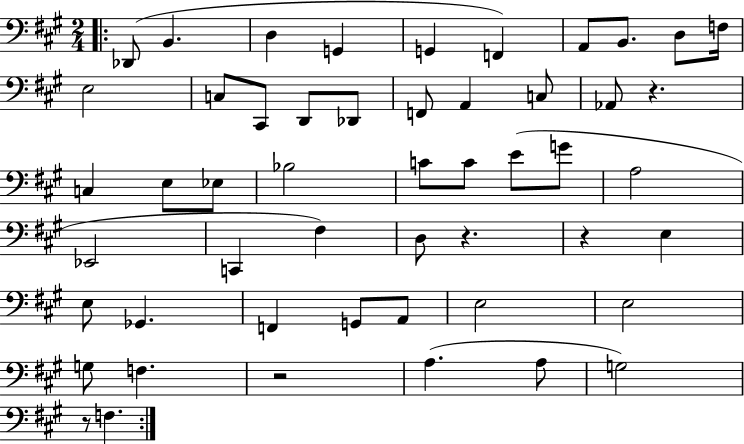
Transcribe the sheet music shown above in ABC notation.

X:1
T:
M:2/4
L:1/8
K:A clef=bass
|: (_D,, B,,3 | D,2 =G,,2 | =G,,2 =F,,2) | A,, B,,3/2 D, =F,/2 |
E,4 | =C, ^C,, D,, _D,, | =F,, A,,2 =C, | _A,, z3 |
=C,2 E, _E, | _B,4 | =C =C (E =G | A,4 |
_E,,4 | =C,,2 F,2) | D, z3 | z2 E,2 |
E, _G,,3 | =F,,2 =G,, A,, | E,4 | E,4 |
=G, =F,3 | z4 | (A,3 A, | =G,4) |
z =F,3 :|